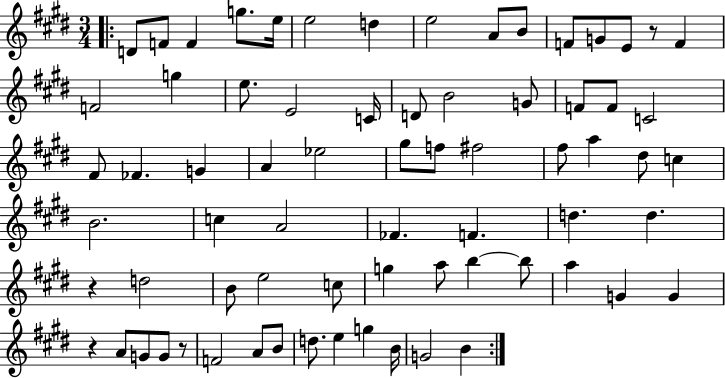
D4/e F4/e F4/q G5/e. E5/s E5/h D5/q E5/h A4/e B4/e F4/e G4/e E4/e R/e F4/q F4/h G5/q E5/e. E4/h C4/s D4/e B4/h G4/e F4/e F4/e C4/h F#4/e Fb4/q. G4/q A4/q Eb5/h G#5/e F5/e F#5/h F#5/e A5/q D#5/e C5/q B4/h. C5/q A4/h Fb4/q. F4/q. D5/q. D5/q. R/q D5/h B4/e E5/h C5/e G5/q A5/e B5/q B5/e A5/q G4/q G4/q R/q A4/e G4/e G4/e R/e F4/h A4/e B4/e D5/e. E5/q G5/q B4/s G4/h B4/q